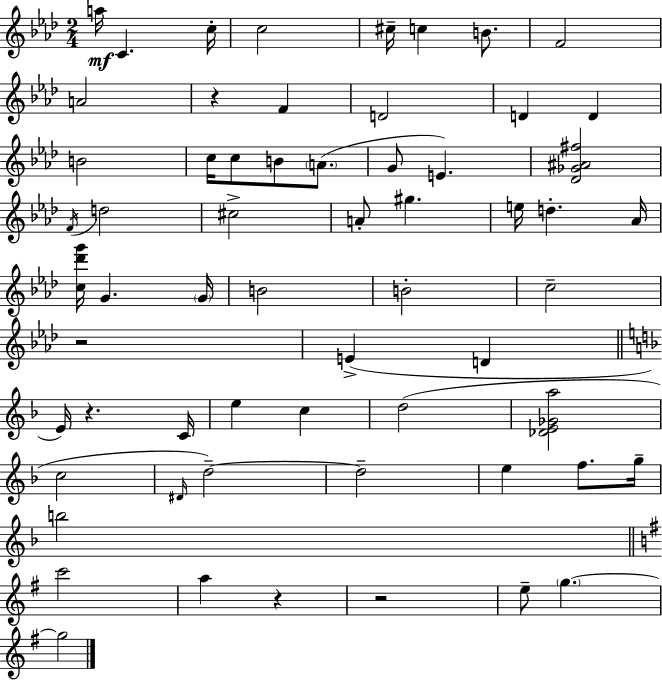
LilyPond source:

{
  \clef treble
  \numericTimeSignature
  \time 2/4
  \key aes \major
  a''16\mf c'4. c''16-. | c''2 | cis''16-- c''4 b'8. | f'2 | \break a'2 | r4 f'4 | d'2 | d'4 d'4 | \break b'2 | c''16 c''8 b'8 \parenthesize a'8.( | g'8 e'4.) | <des' ges' ais' fis''>2 | \break \acciaccatura { f'16 } d''2 | cis''2-> | a'8-. gis''4. | e''16 d''4.-. aes'16 | \break <c'' des''' g'''>16 g'4. \parenthesize g'16 | b'2 | b'2-. | c''2-- | \break r2 | e'4->( d'4 | \bar "||" \break \key f \major e'16) r4. c'16 | e''4 c''4 | d''2( | <des' e' ges' a''>2 | \break c''2 | \grace { dis'16 }) d''2--~ | d''2-- | e''4 f''8. g''16-- | \break b''2 | \bar "||" \break \key g \major c'''2 | a''4 r4 | r2 | e''8-- \parenthesize g''4.~ | \break g''2 | \bar "|."
}